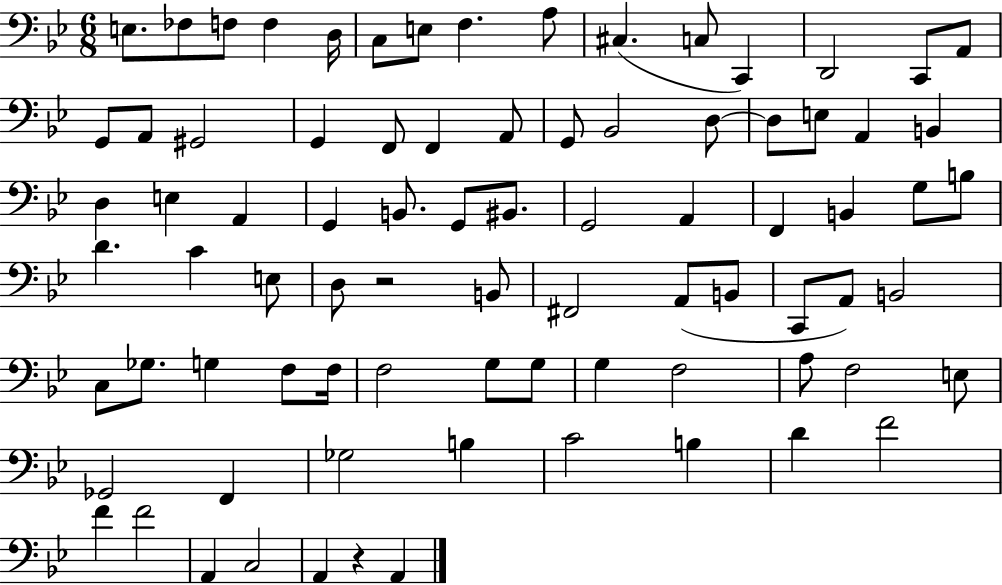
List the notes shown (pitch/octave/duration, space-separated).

E3/e. Fb3/e F3/e F3/q D3/s C3/e E3/e F3/q. A3/e C#3/q. C3/e C2/q D2/h C2/e A2/e G2/e A2/e G#2/h G2/q F2/e F2/q A2/e G2/e Bb2/h D3/e D3/e E3/e A2/q B2/q D3/q E3/q A2/q G2/q B2/e. G2/e B#2/e. G2/h A2/q F2/q B2/q G3/e B3/e D4/q. C4/q E3/e D3/e R/h B2/e F#2/h A2/e B2/e C2/e A2/e B2/h C3/e Gb3/e. G3/q F3/e F3/s F3/h G3/e G3/e G3/q F3/h A3/e F3/h E3/e Gb2/h F2/q Gb3/h B3/q C4/h B3/q D4/q F4/h F4/q F4/h A2/q C3/h A2/q R/q A2/q